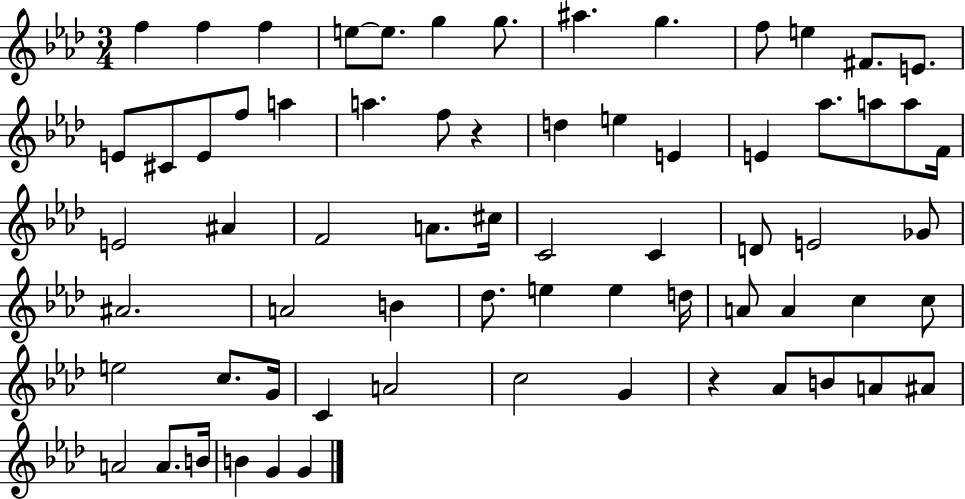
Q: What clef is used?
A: treble